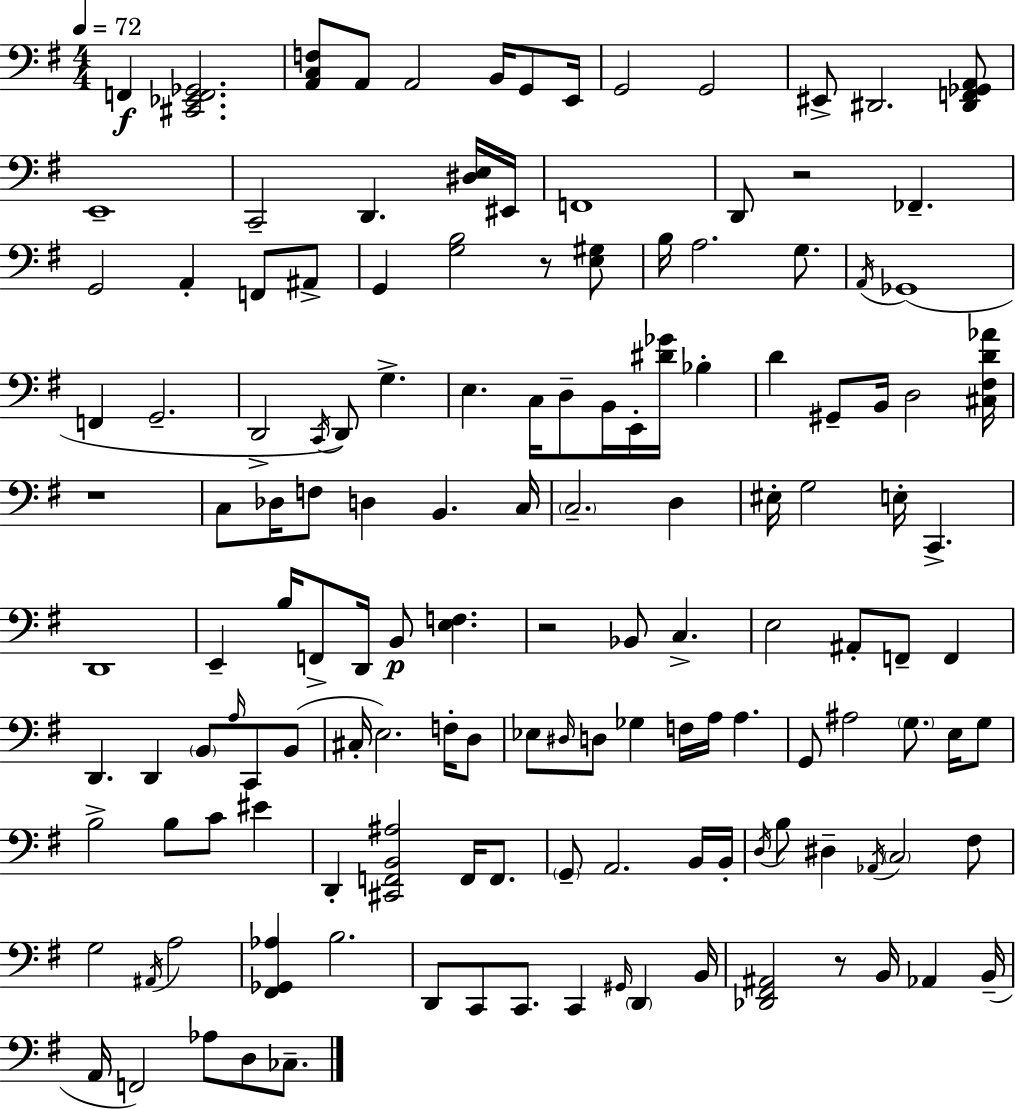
{
  \clef bass
  \numericTimeSignature
  \time 4/4
  \key g \major
  \tempo 4 = 72
  f,4\f <cis, ees, f, ges,>2. | <a, c f>8 a,8 a,2 b,16 g,8 e,16 | g,2 g,2 | eis,8-> dis,2. <dis, f, ges, a,>8 | \break e,1-- | c,2-- d,4. <dis e>16 eis,16 | f,1 | d,8 r2 fes,4.-- | \break g,2 a,4-. f,8 ais,8-> | g,4 <g b>2 r8 <e gis>8 | b16 a2. g8. | \acciaccatura { a,16 } ges,1( | \break f,4 g,2.-- | d,2-> \acciaccatura { c,16 } d,8) g4.-> | e4. c16 d8-- b,16 e,16-. <dis' ges'>16 bes4-. | d'4 gis,8-- b,16 d2 <cis fis d' aes'>16 | \break r1 | c8 des16 f8 d4 b,4. c16 | \parenthesize c2.-- d4 | eis16-. g2 e16-. c,4.-> | \break d,1 | e,4-- b16 f,8-> d,16 b,8\p <e f>4. | r2 bes,8 c4.-> | e2 ais,8-. f,8-- f,4 | \break d,4. d,4 \parenthesize b,8 \grace { a16 } c,8 b,8( | cis16-. e2.) f16-. d8 | ees8 \grace { dis16 } d8 ges4 f16 a16 a4. | g,8 ais2 \parenthesize g8. e16 g8 | \break b2-> b8 c'8 eis'4 | d,4-. <cis, f, b, ais>2 f,16 f,8. | \parenthesize g,8-- a,2. b,16 b,16-. | \acciaccatura { d16 } b8 dis4-- \acciaccatura { aes,16 } \parenthesize c2 fis8 | \break g2 \acciaccatura { ais,16 } a2 | <fis, ges, aes>4 b2. | d,8 c,8 c,8. c,4 \grace { gis,16 } \parenthesize d,4 b,16 | <des, fis, ais,>2 r8 b,16 aes,4 b,16--( | \break a,16 f,2) aes8 d8 ces8.-- | \bar "|."
}